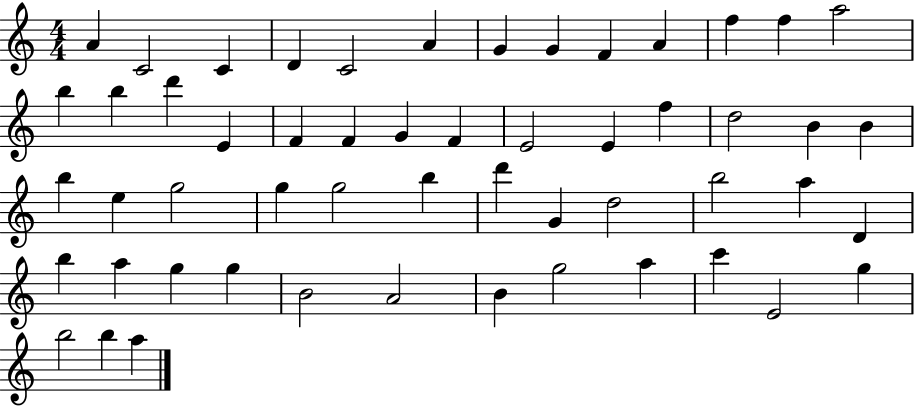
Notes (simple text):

A4/q C4/h C4/q D4/q C4/h A4/q G4/q G4/q F4/q A4/q F5/q F5/q A5/h B5/q B5/q D6/q E4/q F4/q F4/q G4/q F4/q E4/h E4/q F5/q D5/h B4/q B4/q B5/q E5/q G5/h G5/q G5/h B5/q D6/q G4/q D5/h B5/h A5/q D4/q B5/q A5/q G5/q G5/q B4/h A4/h B4/q G5/h A5/q C6/q E4/h G5/q B5/h B5/q A5/q